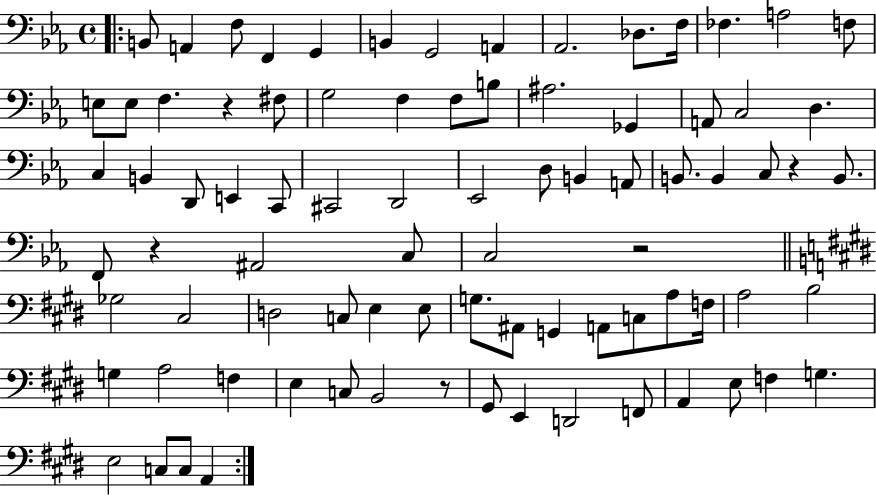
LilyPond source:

{
  \clef bass
  \time 4/4
  \defaultTimeSignature
  \key ees \major
  \repeat volta 2 { \bar ".|:" b,8 a,4 f8 f,4 g,4 | b,4 g,2 a,4 | aes,2. des8. f16 | fes4. a2 f8 | \break e8 e8 f4. r4 fis8 | g2 f4 f8 b8 | ais2. ges,4 | a,8 c2 d4. | \break c4 b,4 d,8 e,4 c,8 | cis,2 d,2 | ees,2 d8 b,4 a,8 | b,8. b,4 c8 r4 b,8. | \break f,8 r4 ais,2 c8 | c2 r2 | \bar "||" \break \key e \major ges2 cis2 | d2 c8 e4 e8 | g8. ais,8 g,4 a,8 c8 a8 f16 | a2 b2 | \break g4 a2 f4 | e4 c8 b,2 r8 | gis,8 e,4 d,2 f,8 | a,4 e8 f4 g4. | \break e2 c8 c8 a,4 | }
}